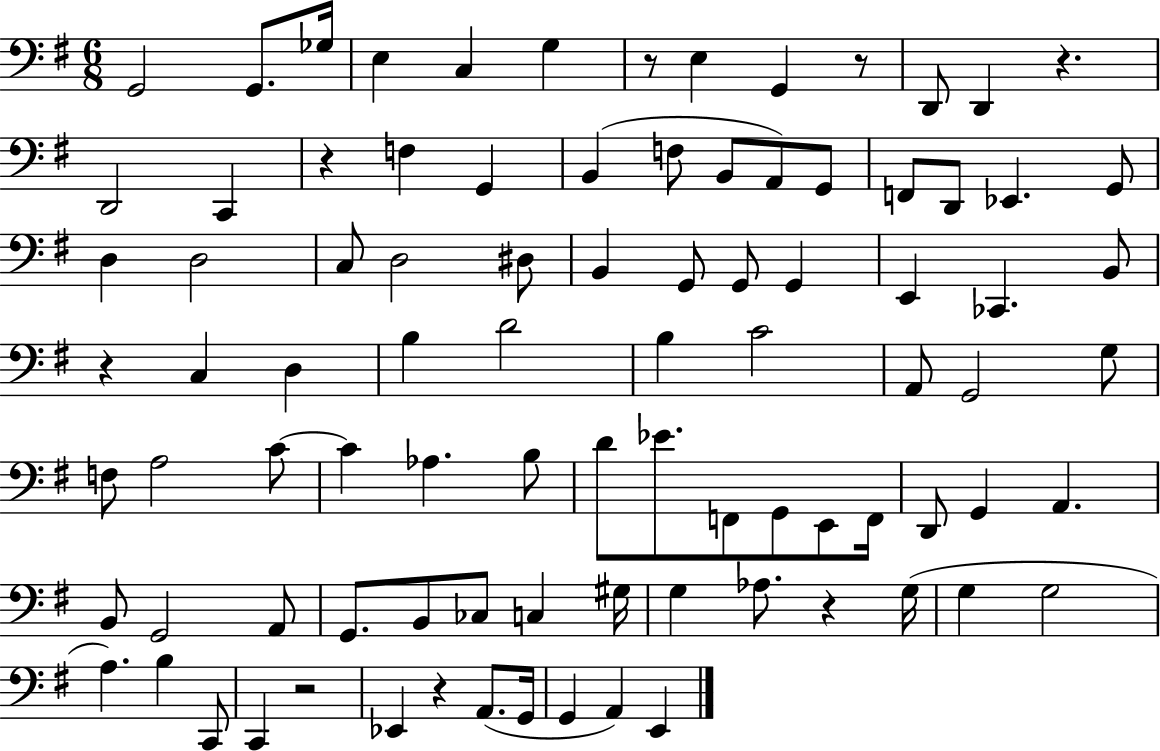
{
  \clef bass
  \numericTimeSignature
  \time 6/8
  \key g \major
  g,2 g,8. ges16 | e4 c4 g4 | r8 e4 g,4 r8 | d,8 d,4 r4. | \break d,2 c,4 | r4 f4 g,4 | b,4( f8 b,8 a,8) g,8 | f,8 d,8 ees,4. g,8 | \break d4 d2 | c8 d2 dis8 | b,4 g,8 g,8 g,4 | e,4 ces,4. b,8 | \break r4 c4 d4 | b4 d'2 | b4 c'2 | a,8 g,2 g8 | \break f8 a2 c'8~ | c'4 aes4. b8 | d'8 ees'8. f,8 g,8 e,8 f,16 | d,8 g,4 a,4. | \break b,8 g,2 a,8 | g,8. b,8 ces8 c4 gis16 | g4 aes8. r4 g16( | g4 g2 | \break a4.) b4 c,8 | c,4 r2 | ees,4 r4 a,8.( g,16 | g,4 a,4) e,4 | \break \bar "|."
}